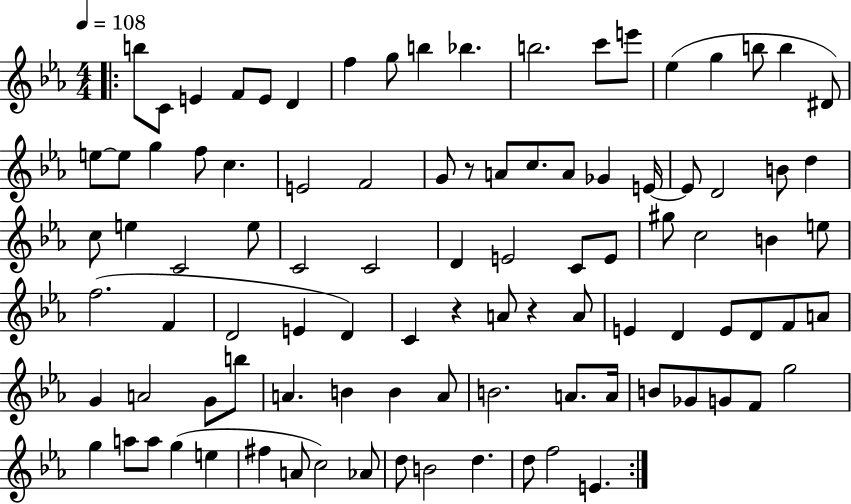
B5/e C4/e E4/q F4/e E4/e D4/q F5/q G5/e B5/q Bb5/q. B5/h. C6/e E6/e Eb5/q G5/q B5/e B5/q D#4/e E5/e E5/e G5/q F5/e C5/q. E4/h F4/h G4/e R/e A4/e C5/e. A4/e Gb4/q E4/s E4/e D4/h B4/e D5/q C5/e E5/q C4/h E5/e C4/h C4/h D4/q E4/h C4/e E4/e G#5/e C5/h B4/q E5/e F5/h. F4/q D4/h E4/q D4/q C4/q R/q A4/e R/q A4/e E4/q D4/q E4/e D4/e F4/e A4/e G4/q A4/h G4/e B5/e A4/q. B4/q B4/q A4/e B4/h. A4/e. A4/s B4/e Gb4/e G4/e F4/e G5/h G5/q A5/e A5/e G5/q E5/q F#5/q A4/e C5/h Ab4/e D5/e B4/h D5/q. D5/e F5/h E4/q.